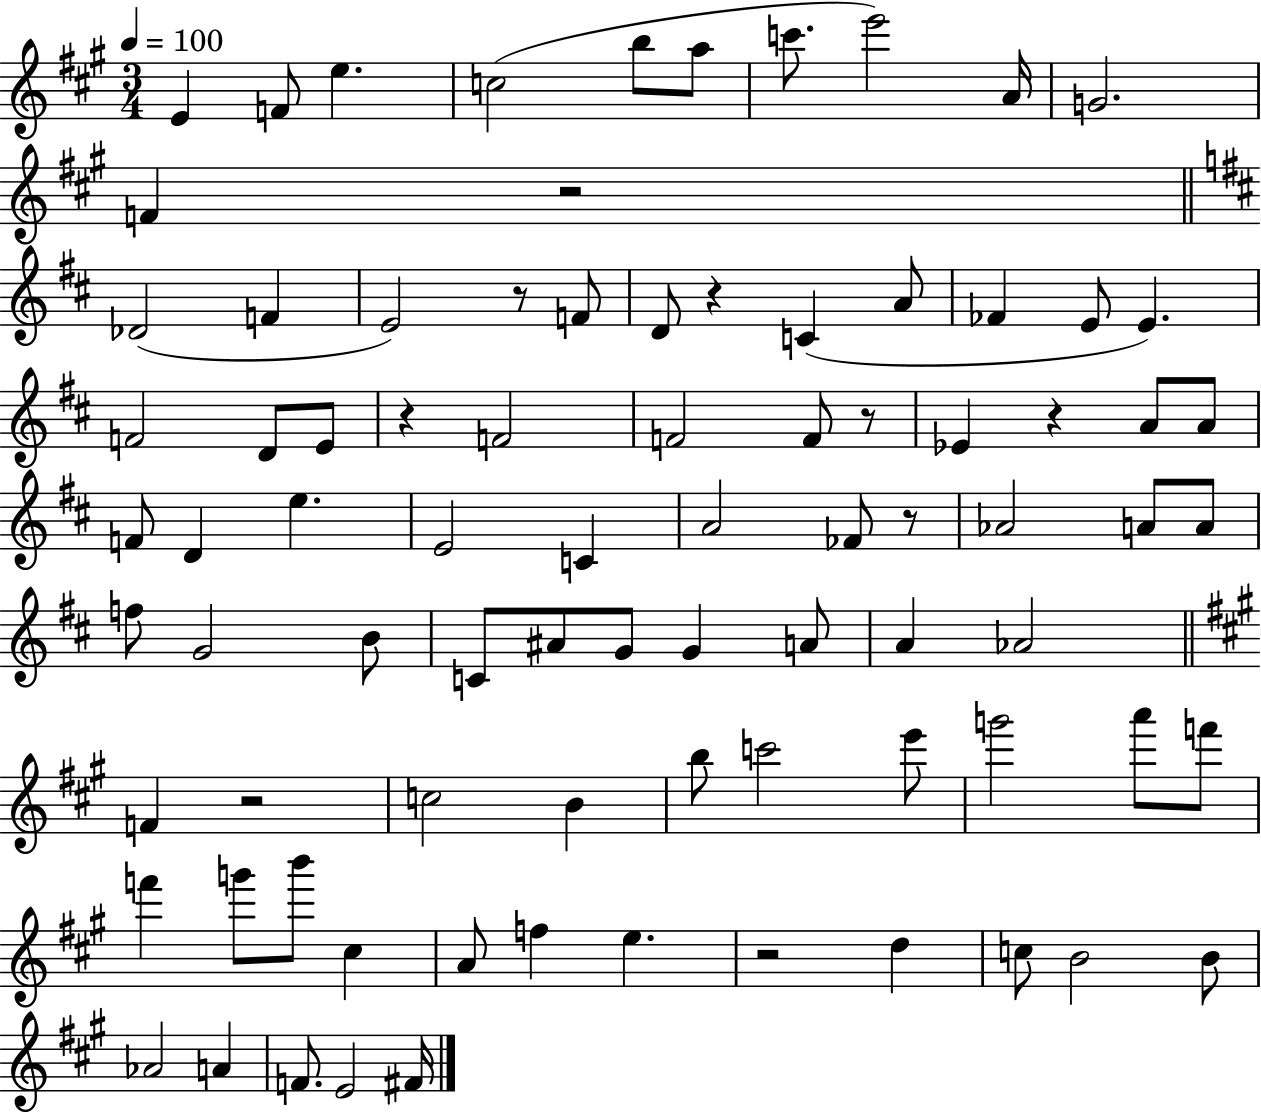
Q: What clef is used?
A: treble